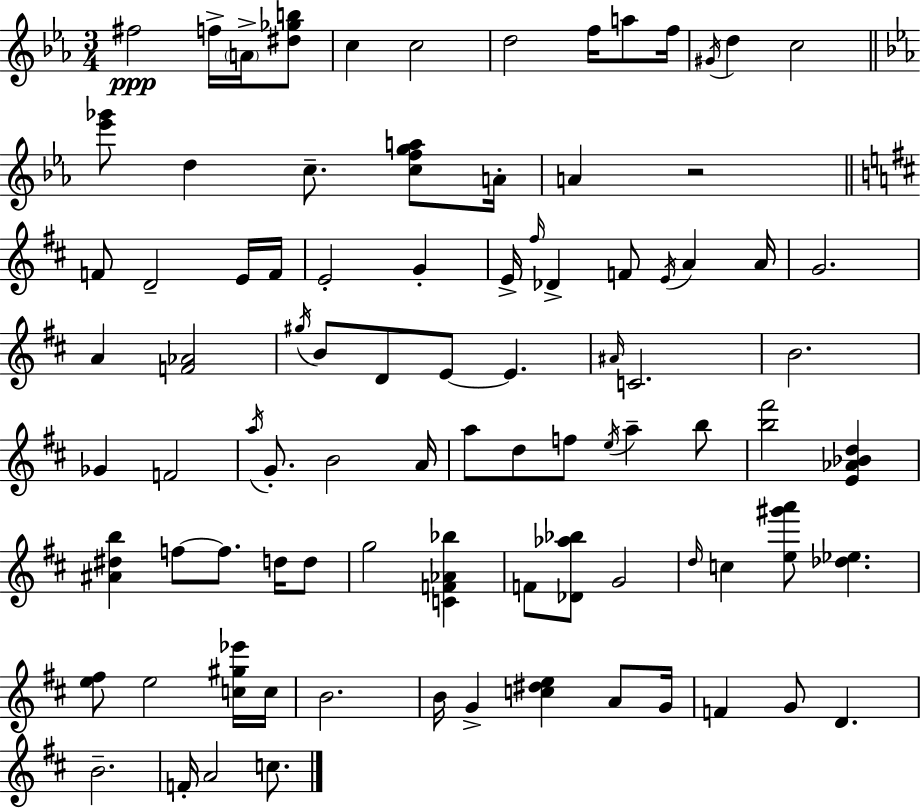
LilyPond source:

{
  \clef treble
  \numericTimeSignature
  \time 3/4
  \key c \minor
  fis''2\ppp f''16-> \parenthesize a'16-> <dis'' ges'' b''>8 | c''4 c''2 | d''2 f''16 a''8 f''16 | \acciaccatura { gis'16 } d''4 c''2 | \break \bar "||" \break \key c \minor <ees''' ges'''>8 d''4 c''8.-- <c'' f'' g'' a''>8 a'16-. | a'4 r2 | \bar "||" \break \key b \minor f'8 d'2-- e'16 f'16 | e'2-. g'4-. | e'16-> \grace { fis''16 } des'4-> f'8 \acciaccatura { e'16 } a'4 a'16 | g'2. | \break a'4 <f' aes'>2 | \acciaccatura { gis''16 } b'8 d'8 e'8~ e'4. | \grace { ais'16 } c'2. | b'2. | \break ges'4 f'2 | \acciaccatura { a''16 } g'8.-. b'2 a'16 | a''8 d''8 f''8 \acciaccatura { e''16 } a''4-- b''8 | <b'' fis'''>2 <e' aes' bes' d''>4 | \break <ais' dis'' b''>4 f''8~ f''8. d''16 d''8 | g''2 <c' f' aes' bes''>4 | f'8 <des' aes'' bes''>8 g'2 | \grace { d''16 } c''4 <e'' gis''' a'''>8 <des'' ees''>4. | \break <e'' fis''>8 e''2 <c'' gis'' ees'''>16 c''16 | b'2. | b'16 g'4-> <c'' dis'' e''>4 a'8 g'16 | f'4 g'8 d'4. | \break b'2.-- | f'16-. a'2 c''8. | \bar "|."
}